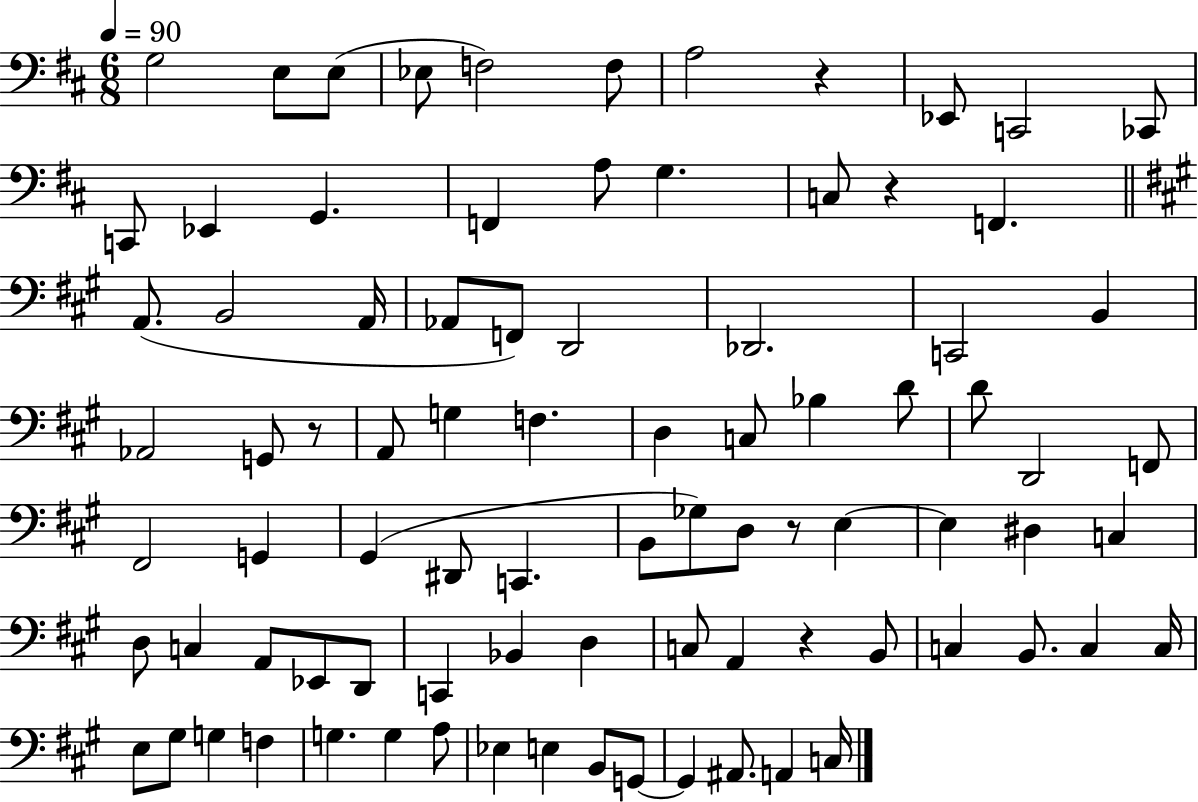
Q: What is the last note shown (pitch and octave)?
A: C3